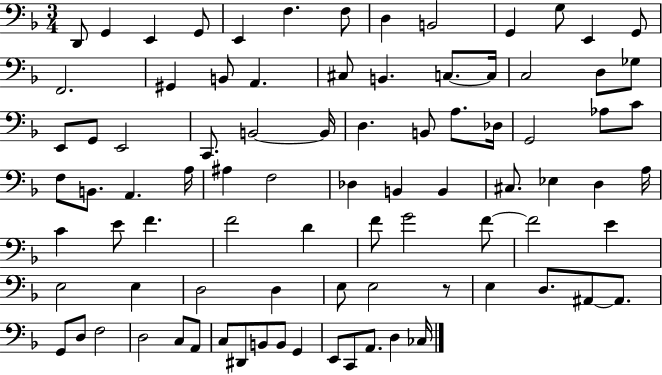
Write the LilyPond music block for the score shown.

{
  \clef bass
  \numericTimeSignature
  \time 3/4
  \key f \major
  d,8 g,4 e,4 g,8 | e,4 f4. f8 | d4 b,2 | g,4 g8 e,4 g,8 | \break f,2. | gis,4 b,8 a,4. | cis8 b,4. c8.~ c16 | c2 d8 ges8 | \break e,8 g,8 e,2 | c,8. b,2~ b,16 | d4. b,8 a8. des16 | g,2 aes8 c'8 | \break f8 b,8. a,4. a16 | ais4 f2 | des4 b,4 b,4 | cis8. ees4 d4 a16 | \break c'4 e'8 f'4. | f'2 d'4 | f'8 g'2 f'8~ | f'2 e'4 | \break e2 e4 | d2 d4 | e8 e2 r8 | e4 d8. ais,8~ ais,8. | \break g,8 d8 f2 | d2 c8 a,8 | c8 dis,8 b,8 b,8 g,4 | e,8 c,8 a,8. d4 ces16 | \break \bar "|."
}